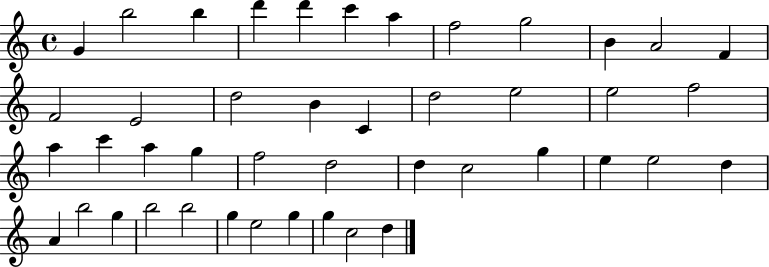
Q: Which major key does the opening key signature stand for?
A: C major